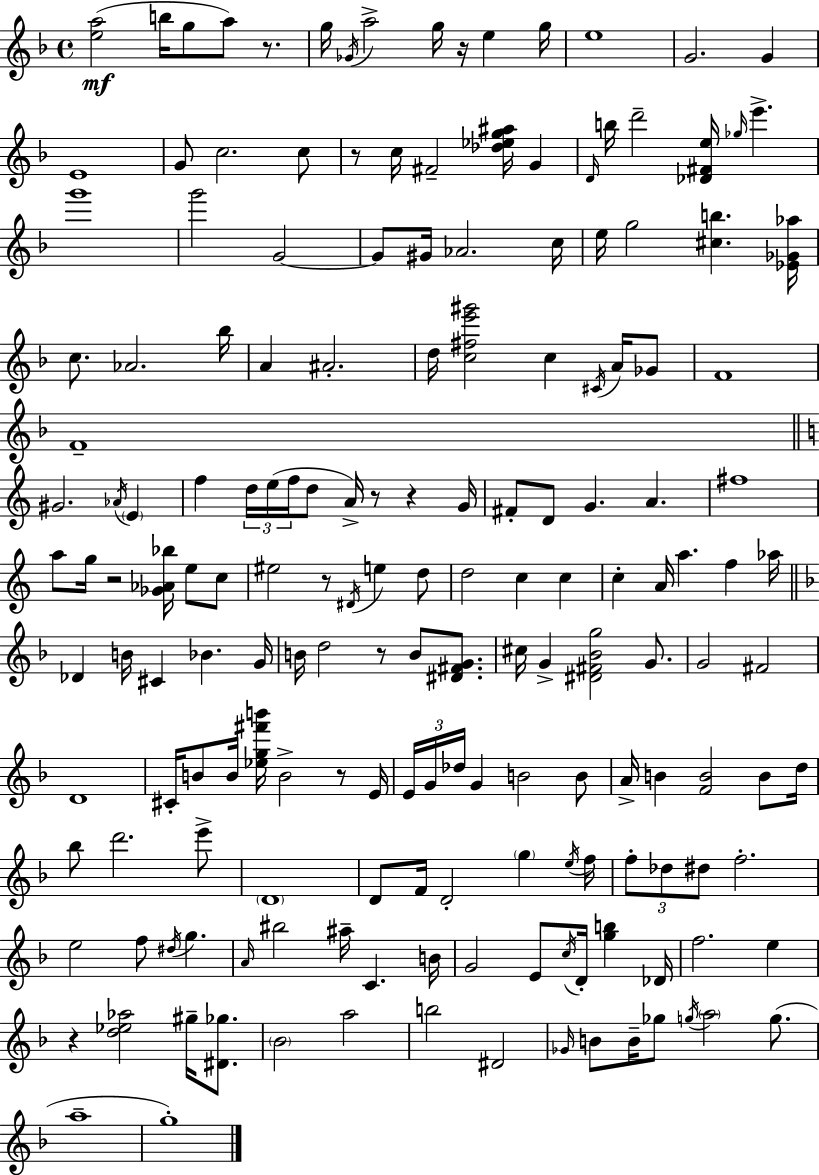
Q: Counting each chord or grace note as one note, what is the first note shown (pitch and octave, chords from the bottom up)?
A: [E5,A5]